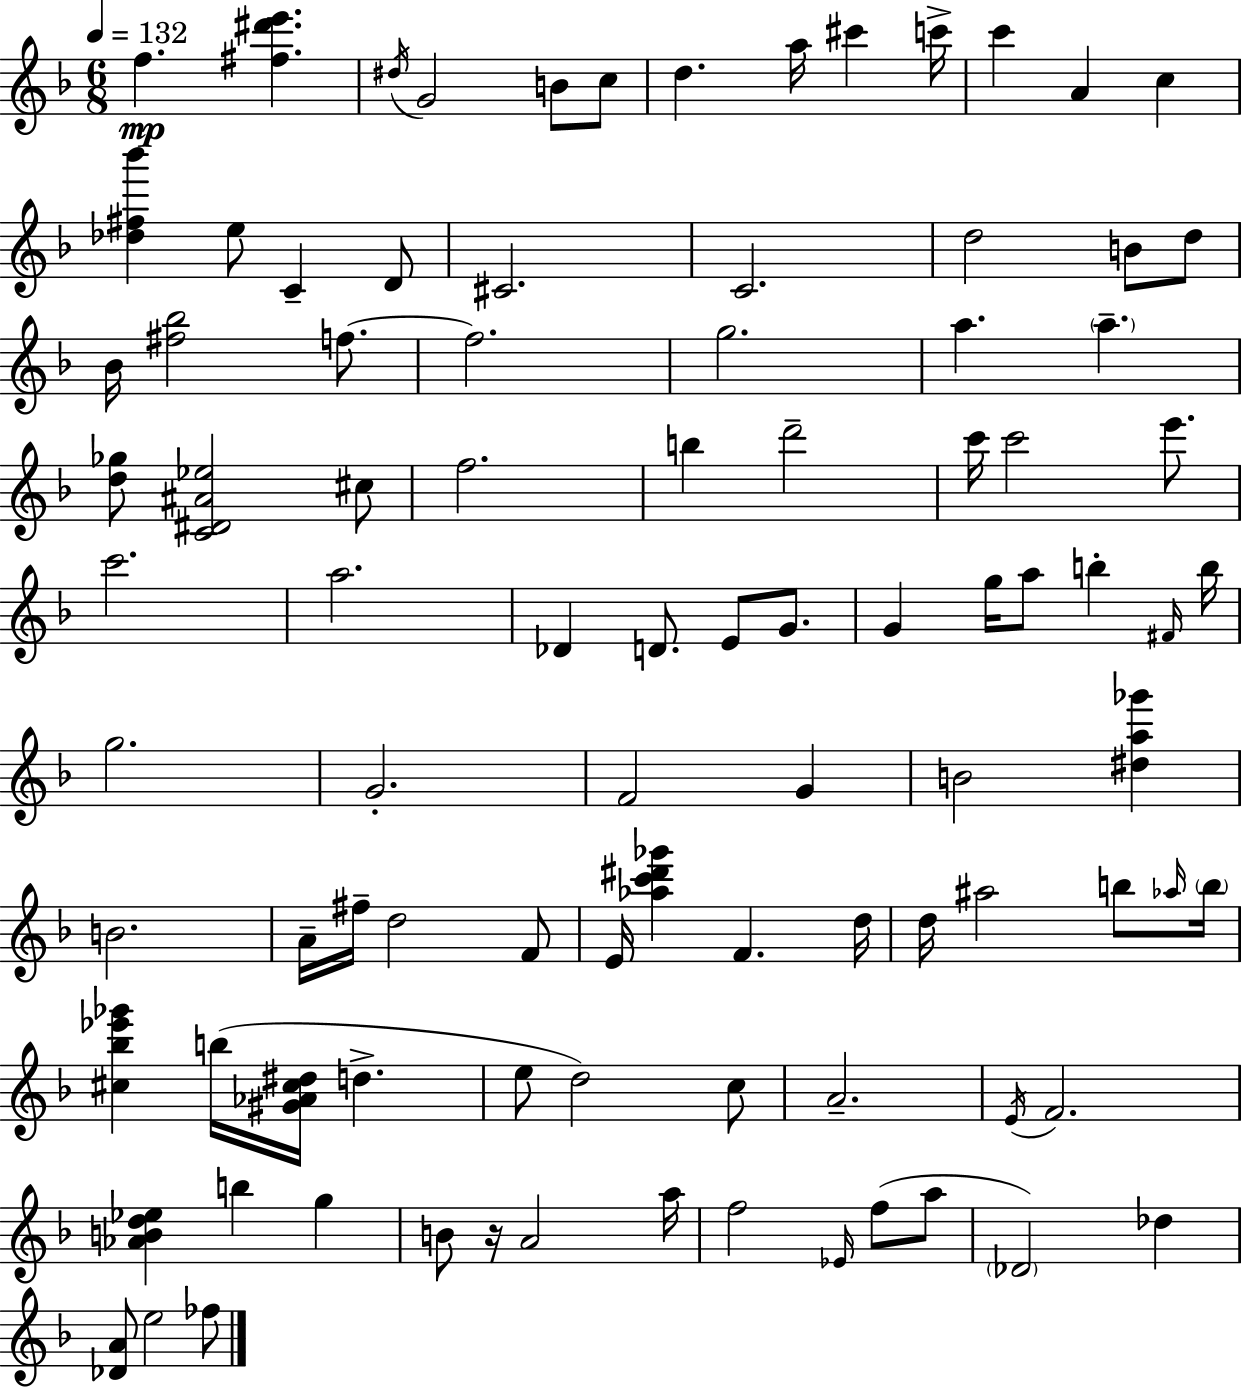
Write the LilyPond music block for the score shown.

{
  \clef treble
  \numericTimeSignature
  \time 6/8
  \key f \major
  \tempo 4 = 132
  f''4.\mp <fis'' dis''' e'''>4. | \acciaccatura { dis''16 } g'2 b'8 c''8 | d''4. a''16 cis'''4 c'''16-> | c'''4 a'4 c''4 | \break <des'' fis'' bes'''>4 e''8 c'4-- d'8 | cis'2. | c'2. | d''2 b'8 d''8 | \break bes'16 <fis'' bes''>2 f''8.~ | f''2. | g''2. | a''4. \parenthesize a''4.-- | \break <d'' ges''>8 <c' dis' ais' ees''>2 cis''8 | f''2. | b''4 d'''2-- | c'''16 c'''2 e'''8. | \break c'''2. | a''2. | des'4 d'8. e'8 g'8. | g'4 g''16 a''8 b''4-. \grace { fis'16 } b''16 | \break g''2. | g'2.-. | f'2 g'4 | b'2 <dis'' a'' ges'''>4 | \break b'2. | a'16-- fis''16-- d''2 f'8 | e'16 <aes'' c''' dis''' ges'''>4 f'4. d''16 | d''16 ais''2 b''8 \grace { aes''16 } \parenthesize b''16 | \break <cis'' bes'' ees''' ges'''>4 b''16( <gis' aes' cis'' dis''>16 d''4.-> | e''8 d''2) c''8 | a'2.-- | \acciaccatura { e'16 } f'2. | \break <aes' b' d'' ees''>4 b''4 g''4 | b'8 r16 a'2 a''16 | f''2 \grace { ees'16 } f''8( a''8 | \parenthesize des'2) des''4 | \break <des' a'>8 e''2 fes''8 | \bar "|."
}